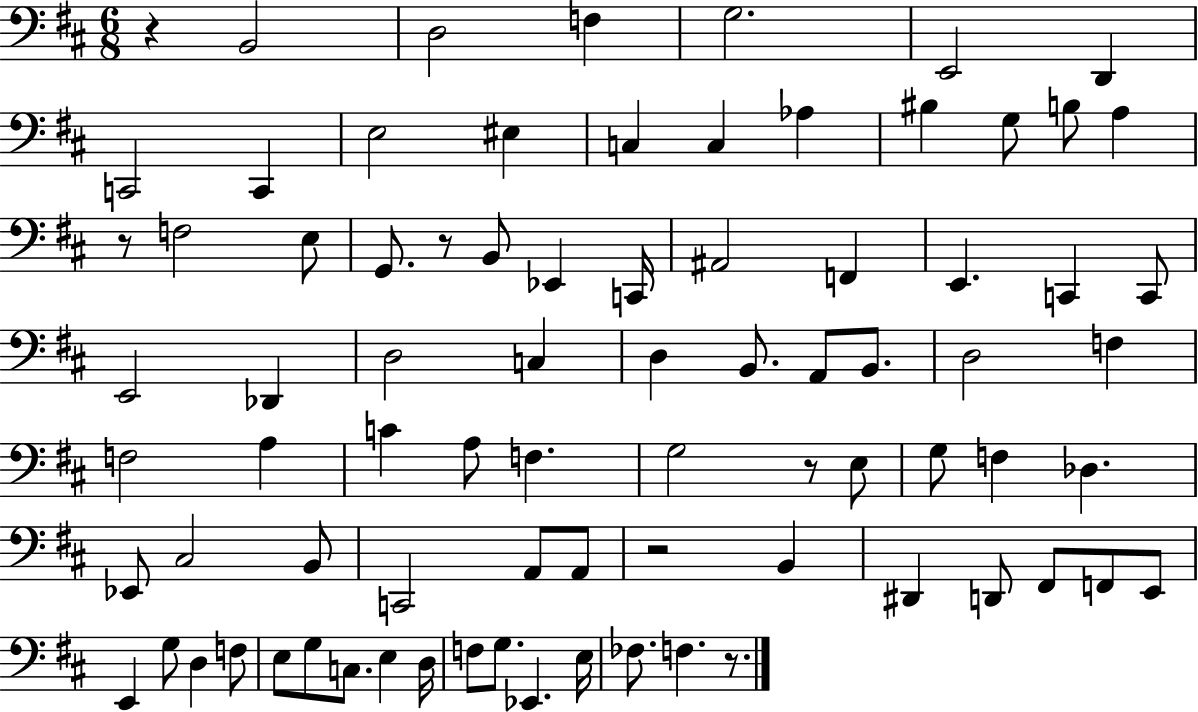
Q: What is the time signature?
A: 6/8